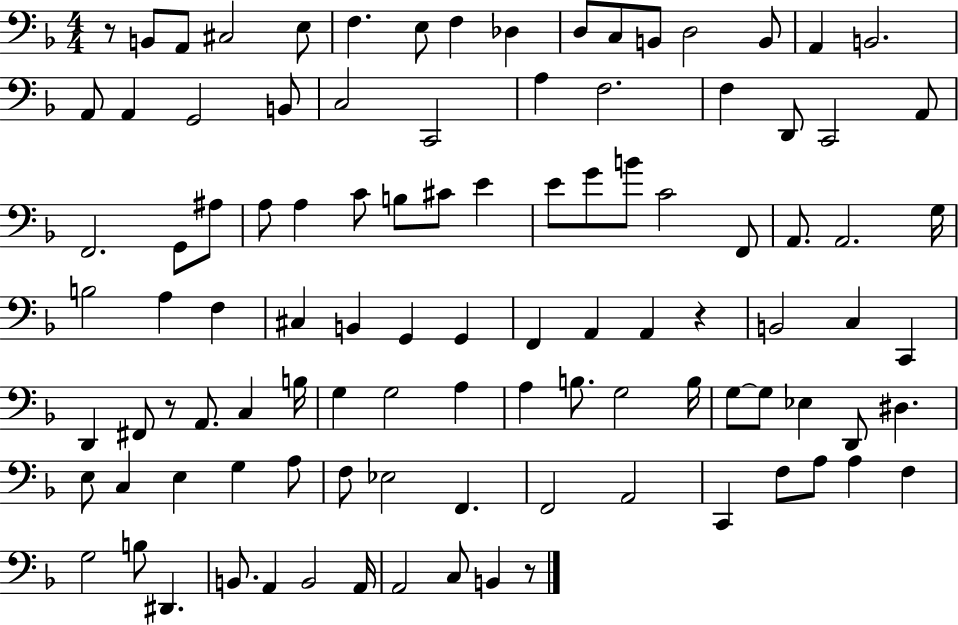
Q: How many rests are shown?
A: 4